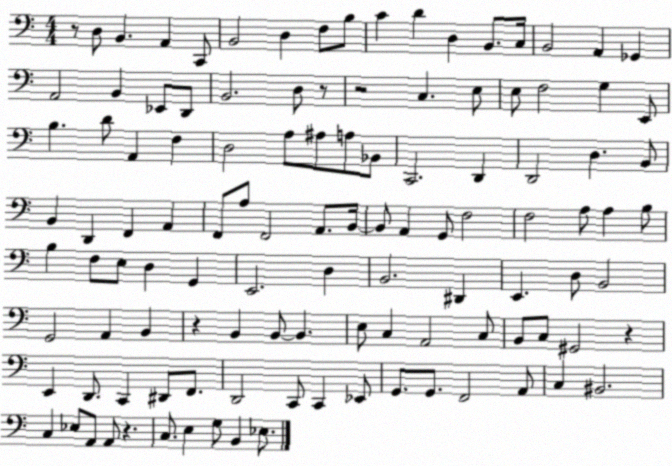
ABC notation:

X:1
T:
M:4/4
L:1/8
K:C clef=bass
z D, B,,3 A,,2 C,, | B,,4 D,2 F, B, | C2 D2 D,2 B,,3/2 C,/2 | B,,4 A,,2 _G,,2 |
A,,4 B,,2 _E,, D,, | B,,6 D, z | z4 C,3 E, | E, F,4 G,2 E,, |
B,3 D A,,2 F,2 | D,4 A, ^A, =A, _B,, | C,,6 D,,2 | D,,4 D,3 B,, |
B,,2 D,,2 F,,2 A,,2 | F,, A, F,,4 A,,3/2 B,,/2- | B,, A,,2 G,, F,4 | F,4 A, A,2 B, |
B,2 F, E, D,2 G,,2 | E,,6 D,2 | B,,6 ^D,,2 | E,,3 D, B,,4 |
G,,4 A,,2 B,,2 | z2 B,,2 B,,- B,,3 | E, C,2 A,,4 C, | B,, C, ^G,,4 z2 |
E,,2 D,,3/2 C,,2 ^D,, F,,3/2 | D,,4 C,, C,,2 _E,, | G,,3/2 G,,3/2 F,,4 A,, | C,2 ^B,,6 |
C,2 _E, A,, A,, z3 | C,3/2 E,2 G, B,,2 _E,3/2 |]